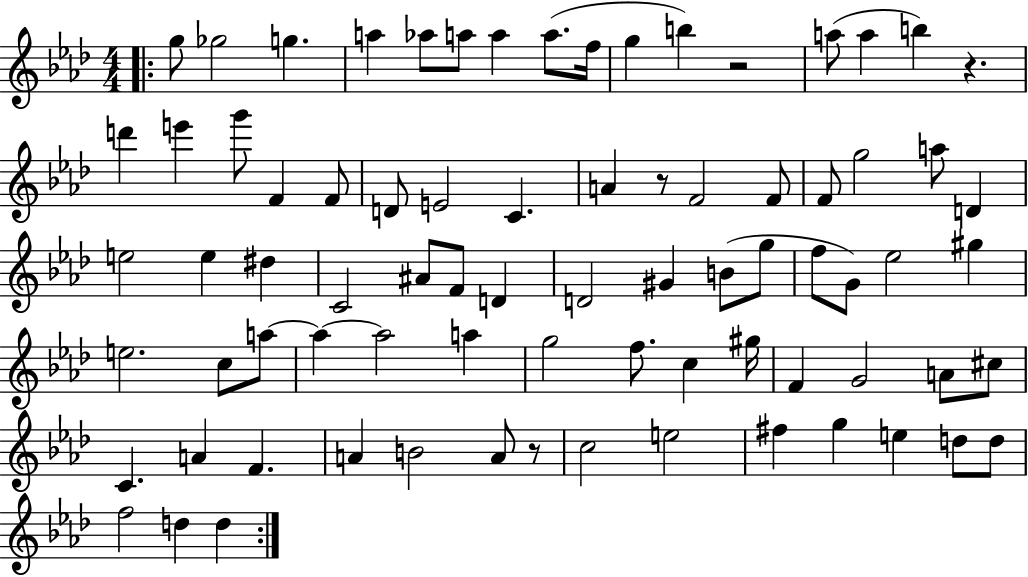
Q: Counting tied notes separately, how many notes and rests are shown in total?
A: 78